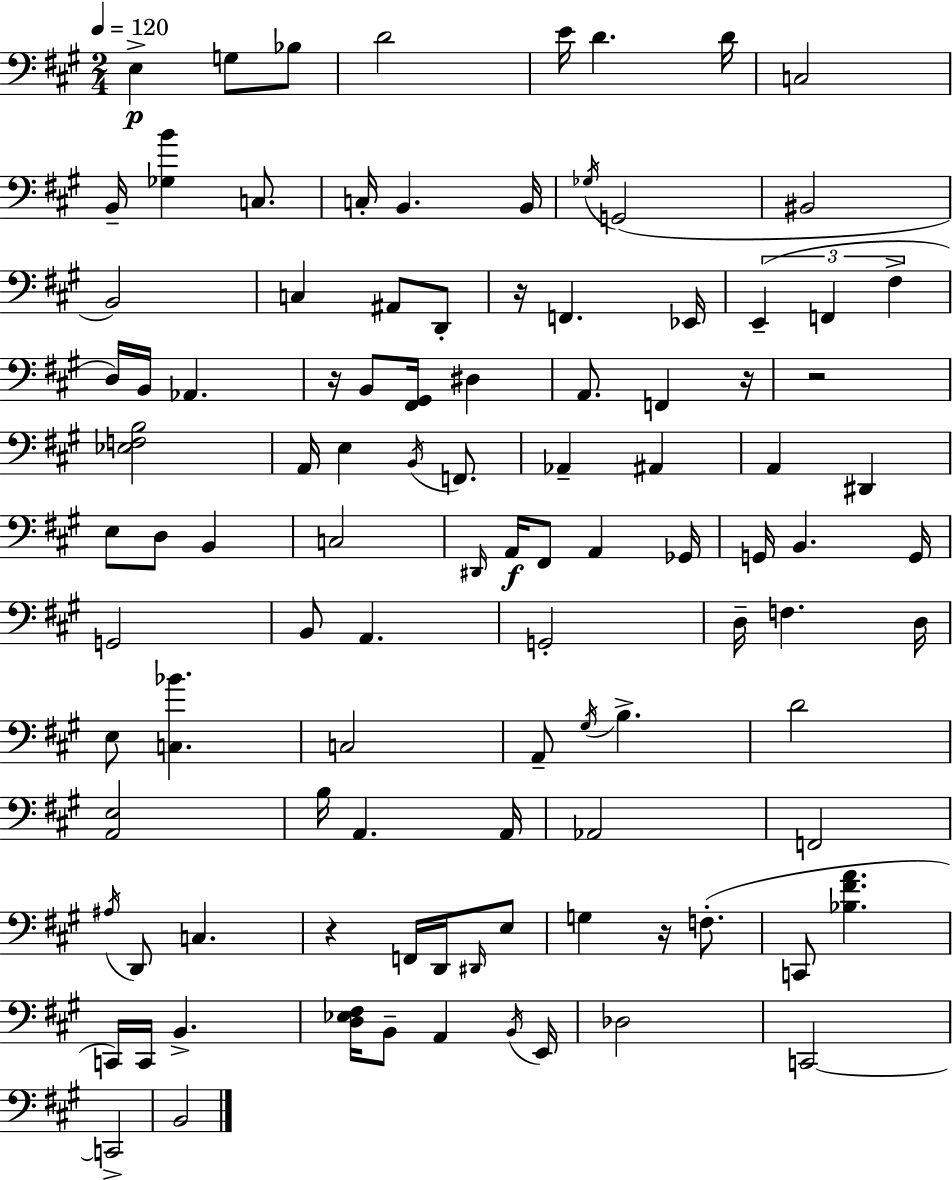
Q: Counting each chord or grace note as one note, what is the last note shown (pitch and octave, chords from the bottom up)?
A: B2